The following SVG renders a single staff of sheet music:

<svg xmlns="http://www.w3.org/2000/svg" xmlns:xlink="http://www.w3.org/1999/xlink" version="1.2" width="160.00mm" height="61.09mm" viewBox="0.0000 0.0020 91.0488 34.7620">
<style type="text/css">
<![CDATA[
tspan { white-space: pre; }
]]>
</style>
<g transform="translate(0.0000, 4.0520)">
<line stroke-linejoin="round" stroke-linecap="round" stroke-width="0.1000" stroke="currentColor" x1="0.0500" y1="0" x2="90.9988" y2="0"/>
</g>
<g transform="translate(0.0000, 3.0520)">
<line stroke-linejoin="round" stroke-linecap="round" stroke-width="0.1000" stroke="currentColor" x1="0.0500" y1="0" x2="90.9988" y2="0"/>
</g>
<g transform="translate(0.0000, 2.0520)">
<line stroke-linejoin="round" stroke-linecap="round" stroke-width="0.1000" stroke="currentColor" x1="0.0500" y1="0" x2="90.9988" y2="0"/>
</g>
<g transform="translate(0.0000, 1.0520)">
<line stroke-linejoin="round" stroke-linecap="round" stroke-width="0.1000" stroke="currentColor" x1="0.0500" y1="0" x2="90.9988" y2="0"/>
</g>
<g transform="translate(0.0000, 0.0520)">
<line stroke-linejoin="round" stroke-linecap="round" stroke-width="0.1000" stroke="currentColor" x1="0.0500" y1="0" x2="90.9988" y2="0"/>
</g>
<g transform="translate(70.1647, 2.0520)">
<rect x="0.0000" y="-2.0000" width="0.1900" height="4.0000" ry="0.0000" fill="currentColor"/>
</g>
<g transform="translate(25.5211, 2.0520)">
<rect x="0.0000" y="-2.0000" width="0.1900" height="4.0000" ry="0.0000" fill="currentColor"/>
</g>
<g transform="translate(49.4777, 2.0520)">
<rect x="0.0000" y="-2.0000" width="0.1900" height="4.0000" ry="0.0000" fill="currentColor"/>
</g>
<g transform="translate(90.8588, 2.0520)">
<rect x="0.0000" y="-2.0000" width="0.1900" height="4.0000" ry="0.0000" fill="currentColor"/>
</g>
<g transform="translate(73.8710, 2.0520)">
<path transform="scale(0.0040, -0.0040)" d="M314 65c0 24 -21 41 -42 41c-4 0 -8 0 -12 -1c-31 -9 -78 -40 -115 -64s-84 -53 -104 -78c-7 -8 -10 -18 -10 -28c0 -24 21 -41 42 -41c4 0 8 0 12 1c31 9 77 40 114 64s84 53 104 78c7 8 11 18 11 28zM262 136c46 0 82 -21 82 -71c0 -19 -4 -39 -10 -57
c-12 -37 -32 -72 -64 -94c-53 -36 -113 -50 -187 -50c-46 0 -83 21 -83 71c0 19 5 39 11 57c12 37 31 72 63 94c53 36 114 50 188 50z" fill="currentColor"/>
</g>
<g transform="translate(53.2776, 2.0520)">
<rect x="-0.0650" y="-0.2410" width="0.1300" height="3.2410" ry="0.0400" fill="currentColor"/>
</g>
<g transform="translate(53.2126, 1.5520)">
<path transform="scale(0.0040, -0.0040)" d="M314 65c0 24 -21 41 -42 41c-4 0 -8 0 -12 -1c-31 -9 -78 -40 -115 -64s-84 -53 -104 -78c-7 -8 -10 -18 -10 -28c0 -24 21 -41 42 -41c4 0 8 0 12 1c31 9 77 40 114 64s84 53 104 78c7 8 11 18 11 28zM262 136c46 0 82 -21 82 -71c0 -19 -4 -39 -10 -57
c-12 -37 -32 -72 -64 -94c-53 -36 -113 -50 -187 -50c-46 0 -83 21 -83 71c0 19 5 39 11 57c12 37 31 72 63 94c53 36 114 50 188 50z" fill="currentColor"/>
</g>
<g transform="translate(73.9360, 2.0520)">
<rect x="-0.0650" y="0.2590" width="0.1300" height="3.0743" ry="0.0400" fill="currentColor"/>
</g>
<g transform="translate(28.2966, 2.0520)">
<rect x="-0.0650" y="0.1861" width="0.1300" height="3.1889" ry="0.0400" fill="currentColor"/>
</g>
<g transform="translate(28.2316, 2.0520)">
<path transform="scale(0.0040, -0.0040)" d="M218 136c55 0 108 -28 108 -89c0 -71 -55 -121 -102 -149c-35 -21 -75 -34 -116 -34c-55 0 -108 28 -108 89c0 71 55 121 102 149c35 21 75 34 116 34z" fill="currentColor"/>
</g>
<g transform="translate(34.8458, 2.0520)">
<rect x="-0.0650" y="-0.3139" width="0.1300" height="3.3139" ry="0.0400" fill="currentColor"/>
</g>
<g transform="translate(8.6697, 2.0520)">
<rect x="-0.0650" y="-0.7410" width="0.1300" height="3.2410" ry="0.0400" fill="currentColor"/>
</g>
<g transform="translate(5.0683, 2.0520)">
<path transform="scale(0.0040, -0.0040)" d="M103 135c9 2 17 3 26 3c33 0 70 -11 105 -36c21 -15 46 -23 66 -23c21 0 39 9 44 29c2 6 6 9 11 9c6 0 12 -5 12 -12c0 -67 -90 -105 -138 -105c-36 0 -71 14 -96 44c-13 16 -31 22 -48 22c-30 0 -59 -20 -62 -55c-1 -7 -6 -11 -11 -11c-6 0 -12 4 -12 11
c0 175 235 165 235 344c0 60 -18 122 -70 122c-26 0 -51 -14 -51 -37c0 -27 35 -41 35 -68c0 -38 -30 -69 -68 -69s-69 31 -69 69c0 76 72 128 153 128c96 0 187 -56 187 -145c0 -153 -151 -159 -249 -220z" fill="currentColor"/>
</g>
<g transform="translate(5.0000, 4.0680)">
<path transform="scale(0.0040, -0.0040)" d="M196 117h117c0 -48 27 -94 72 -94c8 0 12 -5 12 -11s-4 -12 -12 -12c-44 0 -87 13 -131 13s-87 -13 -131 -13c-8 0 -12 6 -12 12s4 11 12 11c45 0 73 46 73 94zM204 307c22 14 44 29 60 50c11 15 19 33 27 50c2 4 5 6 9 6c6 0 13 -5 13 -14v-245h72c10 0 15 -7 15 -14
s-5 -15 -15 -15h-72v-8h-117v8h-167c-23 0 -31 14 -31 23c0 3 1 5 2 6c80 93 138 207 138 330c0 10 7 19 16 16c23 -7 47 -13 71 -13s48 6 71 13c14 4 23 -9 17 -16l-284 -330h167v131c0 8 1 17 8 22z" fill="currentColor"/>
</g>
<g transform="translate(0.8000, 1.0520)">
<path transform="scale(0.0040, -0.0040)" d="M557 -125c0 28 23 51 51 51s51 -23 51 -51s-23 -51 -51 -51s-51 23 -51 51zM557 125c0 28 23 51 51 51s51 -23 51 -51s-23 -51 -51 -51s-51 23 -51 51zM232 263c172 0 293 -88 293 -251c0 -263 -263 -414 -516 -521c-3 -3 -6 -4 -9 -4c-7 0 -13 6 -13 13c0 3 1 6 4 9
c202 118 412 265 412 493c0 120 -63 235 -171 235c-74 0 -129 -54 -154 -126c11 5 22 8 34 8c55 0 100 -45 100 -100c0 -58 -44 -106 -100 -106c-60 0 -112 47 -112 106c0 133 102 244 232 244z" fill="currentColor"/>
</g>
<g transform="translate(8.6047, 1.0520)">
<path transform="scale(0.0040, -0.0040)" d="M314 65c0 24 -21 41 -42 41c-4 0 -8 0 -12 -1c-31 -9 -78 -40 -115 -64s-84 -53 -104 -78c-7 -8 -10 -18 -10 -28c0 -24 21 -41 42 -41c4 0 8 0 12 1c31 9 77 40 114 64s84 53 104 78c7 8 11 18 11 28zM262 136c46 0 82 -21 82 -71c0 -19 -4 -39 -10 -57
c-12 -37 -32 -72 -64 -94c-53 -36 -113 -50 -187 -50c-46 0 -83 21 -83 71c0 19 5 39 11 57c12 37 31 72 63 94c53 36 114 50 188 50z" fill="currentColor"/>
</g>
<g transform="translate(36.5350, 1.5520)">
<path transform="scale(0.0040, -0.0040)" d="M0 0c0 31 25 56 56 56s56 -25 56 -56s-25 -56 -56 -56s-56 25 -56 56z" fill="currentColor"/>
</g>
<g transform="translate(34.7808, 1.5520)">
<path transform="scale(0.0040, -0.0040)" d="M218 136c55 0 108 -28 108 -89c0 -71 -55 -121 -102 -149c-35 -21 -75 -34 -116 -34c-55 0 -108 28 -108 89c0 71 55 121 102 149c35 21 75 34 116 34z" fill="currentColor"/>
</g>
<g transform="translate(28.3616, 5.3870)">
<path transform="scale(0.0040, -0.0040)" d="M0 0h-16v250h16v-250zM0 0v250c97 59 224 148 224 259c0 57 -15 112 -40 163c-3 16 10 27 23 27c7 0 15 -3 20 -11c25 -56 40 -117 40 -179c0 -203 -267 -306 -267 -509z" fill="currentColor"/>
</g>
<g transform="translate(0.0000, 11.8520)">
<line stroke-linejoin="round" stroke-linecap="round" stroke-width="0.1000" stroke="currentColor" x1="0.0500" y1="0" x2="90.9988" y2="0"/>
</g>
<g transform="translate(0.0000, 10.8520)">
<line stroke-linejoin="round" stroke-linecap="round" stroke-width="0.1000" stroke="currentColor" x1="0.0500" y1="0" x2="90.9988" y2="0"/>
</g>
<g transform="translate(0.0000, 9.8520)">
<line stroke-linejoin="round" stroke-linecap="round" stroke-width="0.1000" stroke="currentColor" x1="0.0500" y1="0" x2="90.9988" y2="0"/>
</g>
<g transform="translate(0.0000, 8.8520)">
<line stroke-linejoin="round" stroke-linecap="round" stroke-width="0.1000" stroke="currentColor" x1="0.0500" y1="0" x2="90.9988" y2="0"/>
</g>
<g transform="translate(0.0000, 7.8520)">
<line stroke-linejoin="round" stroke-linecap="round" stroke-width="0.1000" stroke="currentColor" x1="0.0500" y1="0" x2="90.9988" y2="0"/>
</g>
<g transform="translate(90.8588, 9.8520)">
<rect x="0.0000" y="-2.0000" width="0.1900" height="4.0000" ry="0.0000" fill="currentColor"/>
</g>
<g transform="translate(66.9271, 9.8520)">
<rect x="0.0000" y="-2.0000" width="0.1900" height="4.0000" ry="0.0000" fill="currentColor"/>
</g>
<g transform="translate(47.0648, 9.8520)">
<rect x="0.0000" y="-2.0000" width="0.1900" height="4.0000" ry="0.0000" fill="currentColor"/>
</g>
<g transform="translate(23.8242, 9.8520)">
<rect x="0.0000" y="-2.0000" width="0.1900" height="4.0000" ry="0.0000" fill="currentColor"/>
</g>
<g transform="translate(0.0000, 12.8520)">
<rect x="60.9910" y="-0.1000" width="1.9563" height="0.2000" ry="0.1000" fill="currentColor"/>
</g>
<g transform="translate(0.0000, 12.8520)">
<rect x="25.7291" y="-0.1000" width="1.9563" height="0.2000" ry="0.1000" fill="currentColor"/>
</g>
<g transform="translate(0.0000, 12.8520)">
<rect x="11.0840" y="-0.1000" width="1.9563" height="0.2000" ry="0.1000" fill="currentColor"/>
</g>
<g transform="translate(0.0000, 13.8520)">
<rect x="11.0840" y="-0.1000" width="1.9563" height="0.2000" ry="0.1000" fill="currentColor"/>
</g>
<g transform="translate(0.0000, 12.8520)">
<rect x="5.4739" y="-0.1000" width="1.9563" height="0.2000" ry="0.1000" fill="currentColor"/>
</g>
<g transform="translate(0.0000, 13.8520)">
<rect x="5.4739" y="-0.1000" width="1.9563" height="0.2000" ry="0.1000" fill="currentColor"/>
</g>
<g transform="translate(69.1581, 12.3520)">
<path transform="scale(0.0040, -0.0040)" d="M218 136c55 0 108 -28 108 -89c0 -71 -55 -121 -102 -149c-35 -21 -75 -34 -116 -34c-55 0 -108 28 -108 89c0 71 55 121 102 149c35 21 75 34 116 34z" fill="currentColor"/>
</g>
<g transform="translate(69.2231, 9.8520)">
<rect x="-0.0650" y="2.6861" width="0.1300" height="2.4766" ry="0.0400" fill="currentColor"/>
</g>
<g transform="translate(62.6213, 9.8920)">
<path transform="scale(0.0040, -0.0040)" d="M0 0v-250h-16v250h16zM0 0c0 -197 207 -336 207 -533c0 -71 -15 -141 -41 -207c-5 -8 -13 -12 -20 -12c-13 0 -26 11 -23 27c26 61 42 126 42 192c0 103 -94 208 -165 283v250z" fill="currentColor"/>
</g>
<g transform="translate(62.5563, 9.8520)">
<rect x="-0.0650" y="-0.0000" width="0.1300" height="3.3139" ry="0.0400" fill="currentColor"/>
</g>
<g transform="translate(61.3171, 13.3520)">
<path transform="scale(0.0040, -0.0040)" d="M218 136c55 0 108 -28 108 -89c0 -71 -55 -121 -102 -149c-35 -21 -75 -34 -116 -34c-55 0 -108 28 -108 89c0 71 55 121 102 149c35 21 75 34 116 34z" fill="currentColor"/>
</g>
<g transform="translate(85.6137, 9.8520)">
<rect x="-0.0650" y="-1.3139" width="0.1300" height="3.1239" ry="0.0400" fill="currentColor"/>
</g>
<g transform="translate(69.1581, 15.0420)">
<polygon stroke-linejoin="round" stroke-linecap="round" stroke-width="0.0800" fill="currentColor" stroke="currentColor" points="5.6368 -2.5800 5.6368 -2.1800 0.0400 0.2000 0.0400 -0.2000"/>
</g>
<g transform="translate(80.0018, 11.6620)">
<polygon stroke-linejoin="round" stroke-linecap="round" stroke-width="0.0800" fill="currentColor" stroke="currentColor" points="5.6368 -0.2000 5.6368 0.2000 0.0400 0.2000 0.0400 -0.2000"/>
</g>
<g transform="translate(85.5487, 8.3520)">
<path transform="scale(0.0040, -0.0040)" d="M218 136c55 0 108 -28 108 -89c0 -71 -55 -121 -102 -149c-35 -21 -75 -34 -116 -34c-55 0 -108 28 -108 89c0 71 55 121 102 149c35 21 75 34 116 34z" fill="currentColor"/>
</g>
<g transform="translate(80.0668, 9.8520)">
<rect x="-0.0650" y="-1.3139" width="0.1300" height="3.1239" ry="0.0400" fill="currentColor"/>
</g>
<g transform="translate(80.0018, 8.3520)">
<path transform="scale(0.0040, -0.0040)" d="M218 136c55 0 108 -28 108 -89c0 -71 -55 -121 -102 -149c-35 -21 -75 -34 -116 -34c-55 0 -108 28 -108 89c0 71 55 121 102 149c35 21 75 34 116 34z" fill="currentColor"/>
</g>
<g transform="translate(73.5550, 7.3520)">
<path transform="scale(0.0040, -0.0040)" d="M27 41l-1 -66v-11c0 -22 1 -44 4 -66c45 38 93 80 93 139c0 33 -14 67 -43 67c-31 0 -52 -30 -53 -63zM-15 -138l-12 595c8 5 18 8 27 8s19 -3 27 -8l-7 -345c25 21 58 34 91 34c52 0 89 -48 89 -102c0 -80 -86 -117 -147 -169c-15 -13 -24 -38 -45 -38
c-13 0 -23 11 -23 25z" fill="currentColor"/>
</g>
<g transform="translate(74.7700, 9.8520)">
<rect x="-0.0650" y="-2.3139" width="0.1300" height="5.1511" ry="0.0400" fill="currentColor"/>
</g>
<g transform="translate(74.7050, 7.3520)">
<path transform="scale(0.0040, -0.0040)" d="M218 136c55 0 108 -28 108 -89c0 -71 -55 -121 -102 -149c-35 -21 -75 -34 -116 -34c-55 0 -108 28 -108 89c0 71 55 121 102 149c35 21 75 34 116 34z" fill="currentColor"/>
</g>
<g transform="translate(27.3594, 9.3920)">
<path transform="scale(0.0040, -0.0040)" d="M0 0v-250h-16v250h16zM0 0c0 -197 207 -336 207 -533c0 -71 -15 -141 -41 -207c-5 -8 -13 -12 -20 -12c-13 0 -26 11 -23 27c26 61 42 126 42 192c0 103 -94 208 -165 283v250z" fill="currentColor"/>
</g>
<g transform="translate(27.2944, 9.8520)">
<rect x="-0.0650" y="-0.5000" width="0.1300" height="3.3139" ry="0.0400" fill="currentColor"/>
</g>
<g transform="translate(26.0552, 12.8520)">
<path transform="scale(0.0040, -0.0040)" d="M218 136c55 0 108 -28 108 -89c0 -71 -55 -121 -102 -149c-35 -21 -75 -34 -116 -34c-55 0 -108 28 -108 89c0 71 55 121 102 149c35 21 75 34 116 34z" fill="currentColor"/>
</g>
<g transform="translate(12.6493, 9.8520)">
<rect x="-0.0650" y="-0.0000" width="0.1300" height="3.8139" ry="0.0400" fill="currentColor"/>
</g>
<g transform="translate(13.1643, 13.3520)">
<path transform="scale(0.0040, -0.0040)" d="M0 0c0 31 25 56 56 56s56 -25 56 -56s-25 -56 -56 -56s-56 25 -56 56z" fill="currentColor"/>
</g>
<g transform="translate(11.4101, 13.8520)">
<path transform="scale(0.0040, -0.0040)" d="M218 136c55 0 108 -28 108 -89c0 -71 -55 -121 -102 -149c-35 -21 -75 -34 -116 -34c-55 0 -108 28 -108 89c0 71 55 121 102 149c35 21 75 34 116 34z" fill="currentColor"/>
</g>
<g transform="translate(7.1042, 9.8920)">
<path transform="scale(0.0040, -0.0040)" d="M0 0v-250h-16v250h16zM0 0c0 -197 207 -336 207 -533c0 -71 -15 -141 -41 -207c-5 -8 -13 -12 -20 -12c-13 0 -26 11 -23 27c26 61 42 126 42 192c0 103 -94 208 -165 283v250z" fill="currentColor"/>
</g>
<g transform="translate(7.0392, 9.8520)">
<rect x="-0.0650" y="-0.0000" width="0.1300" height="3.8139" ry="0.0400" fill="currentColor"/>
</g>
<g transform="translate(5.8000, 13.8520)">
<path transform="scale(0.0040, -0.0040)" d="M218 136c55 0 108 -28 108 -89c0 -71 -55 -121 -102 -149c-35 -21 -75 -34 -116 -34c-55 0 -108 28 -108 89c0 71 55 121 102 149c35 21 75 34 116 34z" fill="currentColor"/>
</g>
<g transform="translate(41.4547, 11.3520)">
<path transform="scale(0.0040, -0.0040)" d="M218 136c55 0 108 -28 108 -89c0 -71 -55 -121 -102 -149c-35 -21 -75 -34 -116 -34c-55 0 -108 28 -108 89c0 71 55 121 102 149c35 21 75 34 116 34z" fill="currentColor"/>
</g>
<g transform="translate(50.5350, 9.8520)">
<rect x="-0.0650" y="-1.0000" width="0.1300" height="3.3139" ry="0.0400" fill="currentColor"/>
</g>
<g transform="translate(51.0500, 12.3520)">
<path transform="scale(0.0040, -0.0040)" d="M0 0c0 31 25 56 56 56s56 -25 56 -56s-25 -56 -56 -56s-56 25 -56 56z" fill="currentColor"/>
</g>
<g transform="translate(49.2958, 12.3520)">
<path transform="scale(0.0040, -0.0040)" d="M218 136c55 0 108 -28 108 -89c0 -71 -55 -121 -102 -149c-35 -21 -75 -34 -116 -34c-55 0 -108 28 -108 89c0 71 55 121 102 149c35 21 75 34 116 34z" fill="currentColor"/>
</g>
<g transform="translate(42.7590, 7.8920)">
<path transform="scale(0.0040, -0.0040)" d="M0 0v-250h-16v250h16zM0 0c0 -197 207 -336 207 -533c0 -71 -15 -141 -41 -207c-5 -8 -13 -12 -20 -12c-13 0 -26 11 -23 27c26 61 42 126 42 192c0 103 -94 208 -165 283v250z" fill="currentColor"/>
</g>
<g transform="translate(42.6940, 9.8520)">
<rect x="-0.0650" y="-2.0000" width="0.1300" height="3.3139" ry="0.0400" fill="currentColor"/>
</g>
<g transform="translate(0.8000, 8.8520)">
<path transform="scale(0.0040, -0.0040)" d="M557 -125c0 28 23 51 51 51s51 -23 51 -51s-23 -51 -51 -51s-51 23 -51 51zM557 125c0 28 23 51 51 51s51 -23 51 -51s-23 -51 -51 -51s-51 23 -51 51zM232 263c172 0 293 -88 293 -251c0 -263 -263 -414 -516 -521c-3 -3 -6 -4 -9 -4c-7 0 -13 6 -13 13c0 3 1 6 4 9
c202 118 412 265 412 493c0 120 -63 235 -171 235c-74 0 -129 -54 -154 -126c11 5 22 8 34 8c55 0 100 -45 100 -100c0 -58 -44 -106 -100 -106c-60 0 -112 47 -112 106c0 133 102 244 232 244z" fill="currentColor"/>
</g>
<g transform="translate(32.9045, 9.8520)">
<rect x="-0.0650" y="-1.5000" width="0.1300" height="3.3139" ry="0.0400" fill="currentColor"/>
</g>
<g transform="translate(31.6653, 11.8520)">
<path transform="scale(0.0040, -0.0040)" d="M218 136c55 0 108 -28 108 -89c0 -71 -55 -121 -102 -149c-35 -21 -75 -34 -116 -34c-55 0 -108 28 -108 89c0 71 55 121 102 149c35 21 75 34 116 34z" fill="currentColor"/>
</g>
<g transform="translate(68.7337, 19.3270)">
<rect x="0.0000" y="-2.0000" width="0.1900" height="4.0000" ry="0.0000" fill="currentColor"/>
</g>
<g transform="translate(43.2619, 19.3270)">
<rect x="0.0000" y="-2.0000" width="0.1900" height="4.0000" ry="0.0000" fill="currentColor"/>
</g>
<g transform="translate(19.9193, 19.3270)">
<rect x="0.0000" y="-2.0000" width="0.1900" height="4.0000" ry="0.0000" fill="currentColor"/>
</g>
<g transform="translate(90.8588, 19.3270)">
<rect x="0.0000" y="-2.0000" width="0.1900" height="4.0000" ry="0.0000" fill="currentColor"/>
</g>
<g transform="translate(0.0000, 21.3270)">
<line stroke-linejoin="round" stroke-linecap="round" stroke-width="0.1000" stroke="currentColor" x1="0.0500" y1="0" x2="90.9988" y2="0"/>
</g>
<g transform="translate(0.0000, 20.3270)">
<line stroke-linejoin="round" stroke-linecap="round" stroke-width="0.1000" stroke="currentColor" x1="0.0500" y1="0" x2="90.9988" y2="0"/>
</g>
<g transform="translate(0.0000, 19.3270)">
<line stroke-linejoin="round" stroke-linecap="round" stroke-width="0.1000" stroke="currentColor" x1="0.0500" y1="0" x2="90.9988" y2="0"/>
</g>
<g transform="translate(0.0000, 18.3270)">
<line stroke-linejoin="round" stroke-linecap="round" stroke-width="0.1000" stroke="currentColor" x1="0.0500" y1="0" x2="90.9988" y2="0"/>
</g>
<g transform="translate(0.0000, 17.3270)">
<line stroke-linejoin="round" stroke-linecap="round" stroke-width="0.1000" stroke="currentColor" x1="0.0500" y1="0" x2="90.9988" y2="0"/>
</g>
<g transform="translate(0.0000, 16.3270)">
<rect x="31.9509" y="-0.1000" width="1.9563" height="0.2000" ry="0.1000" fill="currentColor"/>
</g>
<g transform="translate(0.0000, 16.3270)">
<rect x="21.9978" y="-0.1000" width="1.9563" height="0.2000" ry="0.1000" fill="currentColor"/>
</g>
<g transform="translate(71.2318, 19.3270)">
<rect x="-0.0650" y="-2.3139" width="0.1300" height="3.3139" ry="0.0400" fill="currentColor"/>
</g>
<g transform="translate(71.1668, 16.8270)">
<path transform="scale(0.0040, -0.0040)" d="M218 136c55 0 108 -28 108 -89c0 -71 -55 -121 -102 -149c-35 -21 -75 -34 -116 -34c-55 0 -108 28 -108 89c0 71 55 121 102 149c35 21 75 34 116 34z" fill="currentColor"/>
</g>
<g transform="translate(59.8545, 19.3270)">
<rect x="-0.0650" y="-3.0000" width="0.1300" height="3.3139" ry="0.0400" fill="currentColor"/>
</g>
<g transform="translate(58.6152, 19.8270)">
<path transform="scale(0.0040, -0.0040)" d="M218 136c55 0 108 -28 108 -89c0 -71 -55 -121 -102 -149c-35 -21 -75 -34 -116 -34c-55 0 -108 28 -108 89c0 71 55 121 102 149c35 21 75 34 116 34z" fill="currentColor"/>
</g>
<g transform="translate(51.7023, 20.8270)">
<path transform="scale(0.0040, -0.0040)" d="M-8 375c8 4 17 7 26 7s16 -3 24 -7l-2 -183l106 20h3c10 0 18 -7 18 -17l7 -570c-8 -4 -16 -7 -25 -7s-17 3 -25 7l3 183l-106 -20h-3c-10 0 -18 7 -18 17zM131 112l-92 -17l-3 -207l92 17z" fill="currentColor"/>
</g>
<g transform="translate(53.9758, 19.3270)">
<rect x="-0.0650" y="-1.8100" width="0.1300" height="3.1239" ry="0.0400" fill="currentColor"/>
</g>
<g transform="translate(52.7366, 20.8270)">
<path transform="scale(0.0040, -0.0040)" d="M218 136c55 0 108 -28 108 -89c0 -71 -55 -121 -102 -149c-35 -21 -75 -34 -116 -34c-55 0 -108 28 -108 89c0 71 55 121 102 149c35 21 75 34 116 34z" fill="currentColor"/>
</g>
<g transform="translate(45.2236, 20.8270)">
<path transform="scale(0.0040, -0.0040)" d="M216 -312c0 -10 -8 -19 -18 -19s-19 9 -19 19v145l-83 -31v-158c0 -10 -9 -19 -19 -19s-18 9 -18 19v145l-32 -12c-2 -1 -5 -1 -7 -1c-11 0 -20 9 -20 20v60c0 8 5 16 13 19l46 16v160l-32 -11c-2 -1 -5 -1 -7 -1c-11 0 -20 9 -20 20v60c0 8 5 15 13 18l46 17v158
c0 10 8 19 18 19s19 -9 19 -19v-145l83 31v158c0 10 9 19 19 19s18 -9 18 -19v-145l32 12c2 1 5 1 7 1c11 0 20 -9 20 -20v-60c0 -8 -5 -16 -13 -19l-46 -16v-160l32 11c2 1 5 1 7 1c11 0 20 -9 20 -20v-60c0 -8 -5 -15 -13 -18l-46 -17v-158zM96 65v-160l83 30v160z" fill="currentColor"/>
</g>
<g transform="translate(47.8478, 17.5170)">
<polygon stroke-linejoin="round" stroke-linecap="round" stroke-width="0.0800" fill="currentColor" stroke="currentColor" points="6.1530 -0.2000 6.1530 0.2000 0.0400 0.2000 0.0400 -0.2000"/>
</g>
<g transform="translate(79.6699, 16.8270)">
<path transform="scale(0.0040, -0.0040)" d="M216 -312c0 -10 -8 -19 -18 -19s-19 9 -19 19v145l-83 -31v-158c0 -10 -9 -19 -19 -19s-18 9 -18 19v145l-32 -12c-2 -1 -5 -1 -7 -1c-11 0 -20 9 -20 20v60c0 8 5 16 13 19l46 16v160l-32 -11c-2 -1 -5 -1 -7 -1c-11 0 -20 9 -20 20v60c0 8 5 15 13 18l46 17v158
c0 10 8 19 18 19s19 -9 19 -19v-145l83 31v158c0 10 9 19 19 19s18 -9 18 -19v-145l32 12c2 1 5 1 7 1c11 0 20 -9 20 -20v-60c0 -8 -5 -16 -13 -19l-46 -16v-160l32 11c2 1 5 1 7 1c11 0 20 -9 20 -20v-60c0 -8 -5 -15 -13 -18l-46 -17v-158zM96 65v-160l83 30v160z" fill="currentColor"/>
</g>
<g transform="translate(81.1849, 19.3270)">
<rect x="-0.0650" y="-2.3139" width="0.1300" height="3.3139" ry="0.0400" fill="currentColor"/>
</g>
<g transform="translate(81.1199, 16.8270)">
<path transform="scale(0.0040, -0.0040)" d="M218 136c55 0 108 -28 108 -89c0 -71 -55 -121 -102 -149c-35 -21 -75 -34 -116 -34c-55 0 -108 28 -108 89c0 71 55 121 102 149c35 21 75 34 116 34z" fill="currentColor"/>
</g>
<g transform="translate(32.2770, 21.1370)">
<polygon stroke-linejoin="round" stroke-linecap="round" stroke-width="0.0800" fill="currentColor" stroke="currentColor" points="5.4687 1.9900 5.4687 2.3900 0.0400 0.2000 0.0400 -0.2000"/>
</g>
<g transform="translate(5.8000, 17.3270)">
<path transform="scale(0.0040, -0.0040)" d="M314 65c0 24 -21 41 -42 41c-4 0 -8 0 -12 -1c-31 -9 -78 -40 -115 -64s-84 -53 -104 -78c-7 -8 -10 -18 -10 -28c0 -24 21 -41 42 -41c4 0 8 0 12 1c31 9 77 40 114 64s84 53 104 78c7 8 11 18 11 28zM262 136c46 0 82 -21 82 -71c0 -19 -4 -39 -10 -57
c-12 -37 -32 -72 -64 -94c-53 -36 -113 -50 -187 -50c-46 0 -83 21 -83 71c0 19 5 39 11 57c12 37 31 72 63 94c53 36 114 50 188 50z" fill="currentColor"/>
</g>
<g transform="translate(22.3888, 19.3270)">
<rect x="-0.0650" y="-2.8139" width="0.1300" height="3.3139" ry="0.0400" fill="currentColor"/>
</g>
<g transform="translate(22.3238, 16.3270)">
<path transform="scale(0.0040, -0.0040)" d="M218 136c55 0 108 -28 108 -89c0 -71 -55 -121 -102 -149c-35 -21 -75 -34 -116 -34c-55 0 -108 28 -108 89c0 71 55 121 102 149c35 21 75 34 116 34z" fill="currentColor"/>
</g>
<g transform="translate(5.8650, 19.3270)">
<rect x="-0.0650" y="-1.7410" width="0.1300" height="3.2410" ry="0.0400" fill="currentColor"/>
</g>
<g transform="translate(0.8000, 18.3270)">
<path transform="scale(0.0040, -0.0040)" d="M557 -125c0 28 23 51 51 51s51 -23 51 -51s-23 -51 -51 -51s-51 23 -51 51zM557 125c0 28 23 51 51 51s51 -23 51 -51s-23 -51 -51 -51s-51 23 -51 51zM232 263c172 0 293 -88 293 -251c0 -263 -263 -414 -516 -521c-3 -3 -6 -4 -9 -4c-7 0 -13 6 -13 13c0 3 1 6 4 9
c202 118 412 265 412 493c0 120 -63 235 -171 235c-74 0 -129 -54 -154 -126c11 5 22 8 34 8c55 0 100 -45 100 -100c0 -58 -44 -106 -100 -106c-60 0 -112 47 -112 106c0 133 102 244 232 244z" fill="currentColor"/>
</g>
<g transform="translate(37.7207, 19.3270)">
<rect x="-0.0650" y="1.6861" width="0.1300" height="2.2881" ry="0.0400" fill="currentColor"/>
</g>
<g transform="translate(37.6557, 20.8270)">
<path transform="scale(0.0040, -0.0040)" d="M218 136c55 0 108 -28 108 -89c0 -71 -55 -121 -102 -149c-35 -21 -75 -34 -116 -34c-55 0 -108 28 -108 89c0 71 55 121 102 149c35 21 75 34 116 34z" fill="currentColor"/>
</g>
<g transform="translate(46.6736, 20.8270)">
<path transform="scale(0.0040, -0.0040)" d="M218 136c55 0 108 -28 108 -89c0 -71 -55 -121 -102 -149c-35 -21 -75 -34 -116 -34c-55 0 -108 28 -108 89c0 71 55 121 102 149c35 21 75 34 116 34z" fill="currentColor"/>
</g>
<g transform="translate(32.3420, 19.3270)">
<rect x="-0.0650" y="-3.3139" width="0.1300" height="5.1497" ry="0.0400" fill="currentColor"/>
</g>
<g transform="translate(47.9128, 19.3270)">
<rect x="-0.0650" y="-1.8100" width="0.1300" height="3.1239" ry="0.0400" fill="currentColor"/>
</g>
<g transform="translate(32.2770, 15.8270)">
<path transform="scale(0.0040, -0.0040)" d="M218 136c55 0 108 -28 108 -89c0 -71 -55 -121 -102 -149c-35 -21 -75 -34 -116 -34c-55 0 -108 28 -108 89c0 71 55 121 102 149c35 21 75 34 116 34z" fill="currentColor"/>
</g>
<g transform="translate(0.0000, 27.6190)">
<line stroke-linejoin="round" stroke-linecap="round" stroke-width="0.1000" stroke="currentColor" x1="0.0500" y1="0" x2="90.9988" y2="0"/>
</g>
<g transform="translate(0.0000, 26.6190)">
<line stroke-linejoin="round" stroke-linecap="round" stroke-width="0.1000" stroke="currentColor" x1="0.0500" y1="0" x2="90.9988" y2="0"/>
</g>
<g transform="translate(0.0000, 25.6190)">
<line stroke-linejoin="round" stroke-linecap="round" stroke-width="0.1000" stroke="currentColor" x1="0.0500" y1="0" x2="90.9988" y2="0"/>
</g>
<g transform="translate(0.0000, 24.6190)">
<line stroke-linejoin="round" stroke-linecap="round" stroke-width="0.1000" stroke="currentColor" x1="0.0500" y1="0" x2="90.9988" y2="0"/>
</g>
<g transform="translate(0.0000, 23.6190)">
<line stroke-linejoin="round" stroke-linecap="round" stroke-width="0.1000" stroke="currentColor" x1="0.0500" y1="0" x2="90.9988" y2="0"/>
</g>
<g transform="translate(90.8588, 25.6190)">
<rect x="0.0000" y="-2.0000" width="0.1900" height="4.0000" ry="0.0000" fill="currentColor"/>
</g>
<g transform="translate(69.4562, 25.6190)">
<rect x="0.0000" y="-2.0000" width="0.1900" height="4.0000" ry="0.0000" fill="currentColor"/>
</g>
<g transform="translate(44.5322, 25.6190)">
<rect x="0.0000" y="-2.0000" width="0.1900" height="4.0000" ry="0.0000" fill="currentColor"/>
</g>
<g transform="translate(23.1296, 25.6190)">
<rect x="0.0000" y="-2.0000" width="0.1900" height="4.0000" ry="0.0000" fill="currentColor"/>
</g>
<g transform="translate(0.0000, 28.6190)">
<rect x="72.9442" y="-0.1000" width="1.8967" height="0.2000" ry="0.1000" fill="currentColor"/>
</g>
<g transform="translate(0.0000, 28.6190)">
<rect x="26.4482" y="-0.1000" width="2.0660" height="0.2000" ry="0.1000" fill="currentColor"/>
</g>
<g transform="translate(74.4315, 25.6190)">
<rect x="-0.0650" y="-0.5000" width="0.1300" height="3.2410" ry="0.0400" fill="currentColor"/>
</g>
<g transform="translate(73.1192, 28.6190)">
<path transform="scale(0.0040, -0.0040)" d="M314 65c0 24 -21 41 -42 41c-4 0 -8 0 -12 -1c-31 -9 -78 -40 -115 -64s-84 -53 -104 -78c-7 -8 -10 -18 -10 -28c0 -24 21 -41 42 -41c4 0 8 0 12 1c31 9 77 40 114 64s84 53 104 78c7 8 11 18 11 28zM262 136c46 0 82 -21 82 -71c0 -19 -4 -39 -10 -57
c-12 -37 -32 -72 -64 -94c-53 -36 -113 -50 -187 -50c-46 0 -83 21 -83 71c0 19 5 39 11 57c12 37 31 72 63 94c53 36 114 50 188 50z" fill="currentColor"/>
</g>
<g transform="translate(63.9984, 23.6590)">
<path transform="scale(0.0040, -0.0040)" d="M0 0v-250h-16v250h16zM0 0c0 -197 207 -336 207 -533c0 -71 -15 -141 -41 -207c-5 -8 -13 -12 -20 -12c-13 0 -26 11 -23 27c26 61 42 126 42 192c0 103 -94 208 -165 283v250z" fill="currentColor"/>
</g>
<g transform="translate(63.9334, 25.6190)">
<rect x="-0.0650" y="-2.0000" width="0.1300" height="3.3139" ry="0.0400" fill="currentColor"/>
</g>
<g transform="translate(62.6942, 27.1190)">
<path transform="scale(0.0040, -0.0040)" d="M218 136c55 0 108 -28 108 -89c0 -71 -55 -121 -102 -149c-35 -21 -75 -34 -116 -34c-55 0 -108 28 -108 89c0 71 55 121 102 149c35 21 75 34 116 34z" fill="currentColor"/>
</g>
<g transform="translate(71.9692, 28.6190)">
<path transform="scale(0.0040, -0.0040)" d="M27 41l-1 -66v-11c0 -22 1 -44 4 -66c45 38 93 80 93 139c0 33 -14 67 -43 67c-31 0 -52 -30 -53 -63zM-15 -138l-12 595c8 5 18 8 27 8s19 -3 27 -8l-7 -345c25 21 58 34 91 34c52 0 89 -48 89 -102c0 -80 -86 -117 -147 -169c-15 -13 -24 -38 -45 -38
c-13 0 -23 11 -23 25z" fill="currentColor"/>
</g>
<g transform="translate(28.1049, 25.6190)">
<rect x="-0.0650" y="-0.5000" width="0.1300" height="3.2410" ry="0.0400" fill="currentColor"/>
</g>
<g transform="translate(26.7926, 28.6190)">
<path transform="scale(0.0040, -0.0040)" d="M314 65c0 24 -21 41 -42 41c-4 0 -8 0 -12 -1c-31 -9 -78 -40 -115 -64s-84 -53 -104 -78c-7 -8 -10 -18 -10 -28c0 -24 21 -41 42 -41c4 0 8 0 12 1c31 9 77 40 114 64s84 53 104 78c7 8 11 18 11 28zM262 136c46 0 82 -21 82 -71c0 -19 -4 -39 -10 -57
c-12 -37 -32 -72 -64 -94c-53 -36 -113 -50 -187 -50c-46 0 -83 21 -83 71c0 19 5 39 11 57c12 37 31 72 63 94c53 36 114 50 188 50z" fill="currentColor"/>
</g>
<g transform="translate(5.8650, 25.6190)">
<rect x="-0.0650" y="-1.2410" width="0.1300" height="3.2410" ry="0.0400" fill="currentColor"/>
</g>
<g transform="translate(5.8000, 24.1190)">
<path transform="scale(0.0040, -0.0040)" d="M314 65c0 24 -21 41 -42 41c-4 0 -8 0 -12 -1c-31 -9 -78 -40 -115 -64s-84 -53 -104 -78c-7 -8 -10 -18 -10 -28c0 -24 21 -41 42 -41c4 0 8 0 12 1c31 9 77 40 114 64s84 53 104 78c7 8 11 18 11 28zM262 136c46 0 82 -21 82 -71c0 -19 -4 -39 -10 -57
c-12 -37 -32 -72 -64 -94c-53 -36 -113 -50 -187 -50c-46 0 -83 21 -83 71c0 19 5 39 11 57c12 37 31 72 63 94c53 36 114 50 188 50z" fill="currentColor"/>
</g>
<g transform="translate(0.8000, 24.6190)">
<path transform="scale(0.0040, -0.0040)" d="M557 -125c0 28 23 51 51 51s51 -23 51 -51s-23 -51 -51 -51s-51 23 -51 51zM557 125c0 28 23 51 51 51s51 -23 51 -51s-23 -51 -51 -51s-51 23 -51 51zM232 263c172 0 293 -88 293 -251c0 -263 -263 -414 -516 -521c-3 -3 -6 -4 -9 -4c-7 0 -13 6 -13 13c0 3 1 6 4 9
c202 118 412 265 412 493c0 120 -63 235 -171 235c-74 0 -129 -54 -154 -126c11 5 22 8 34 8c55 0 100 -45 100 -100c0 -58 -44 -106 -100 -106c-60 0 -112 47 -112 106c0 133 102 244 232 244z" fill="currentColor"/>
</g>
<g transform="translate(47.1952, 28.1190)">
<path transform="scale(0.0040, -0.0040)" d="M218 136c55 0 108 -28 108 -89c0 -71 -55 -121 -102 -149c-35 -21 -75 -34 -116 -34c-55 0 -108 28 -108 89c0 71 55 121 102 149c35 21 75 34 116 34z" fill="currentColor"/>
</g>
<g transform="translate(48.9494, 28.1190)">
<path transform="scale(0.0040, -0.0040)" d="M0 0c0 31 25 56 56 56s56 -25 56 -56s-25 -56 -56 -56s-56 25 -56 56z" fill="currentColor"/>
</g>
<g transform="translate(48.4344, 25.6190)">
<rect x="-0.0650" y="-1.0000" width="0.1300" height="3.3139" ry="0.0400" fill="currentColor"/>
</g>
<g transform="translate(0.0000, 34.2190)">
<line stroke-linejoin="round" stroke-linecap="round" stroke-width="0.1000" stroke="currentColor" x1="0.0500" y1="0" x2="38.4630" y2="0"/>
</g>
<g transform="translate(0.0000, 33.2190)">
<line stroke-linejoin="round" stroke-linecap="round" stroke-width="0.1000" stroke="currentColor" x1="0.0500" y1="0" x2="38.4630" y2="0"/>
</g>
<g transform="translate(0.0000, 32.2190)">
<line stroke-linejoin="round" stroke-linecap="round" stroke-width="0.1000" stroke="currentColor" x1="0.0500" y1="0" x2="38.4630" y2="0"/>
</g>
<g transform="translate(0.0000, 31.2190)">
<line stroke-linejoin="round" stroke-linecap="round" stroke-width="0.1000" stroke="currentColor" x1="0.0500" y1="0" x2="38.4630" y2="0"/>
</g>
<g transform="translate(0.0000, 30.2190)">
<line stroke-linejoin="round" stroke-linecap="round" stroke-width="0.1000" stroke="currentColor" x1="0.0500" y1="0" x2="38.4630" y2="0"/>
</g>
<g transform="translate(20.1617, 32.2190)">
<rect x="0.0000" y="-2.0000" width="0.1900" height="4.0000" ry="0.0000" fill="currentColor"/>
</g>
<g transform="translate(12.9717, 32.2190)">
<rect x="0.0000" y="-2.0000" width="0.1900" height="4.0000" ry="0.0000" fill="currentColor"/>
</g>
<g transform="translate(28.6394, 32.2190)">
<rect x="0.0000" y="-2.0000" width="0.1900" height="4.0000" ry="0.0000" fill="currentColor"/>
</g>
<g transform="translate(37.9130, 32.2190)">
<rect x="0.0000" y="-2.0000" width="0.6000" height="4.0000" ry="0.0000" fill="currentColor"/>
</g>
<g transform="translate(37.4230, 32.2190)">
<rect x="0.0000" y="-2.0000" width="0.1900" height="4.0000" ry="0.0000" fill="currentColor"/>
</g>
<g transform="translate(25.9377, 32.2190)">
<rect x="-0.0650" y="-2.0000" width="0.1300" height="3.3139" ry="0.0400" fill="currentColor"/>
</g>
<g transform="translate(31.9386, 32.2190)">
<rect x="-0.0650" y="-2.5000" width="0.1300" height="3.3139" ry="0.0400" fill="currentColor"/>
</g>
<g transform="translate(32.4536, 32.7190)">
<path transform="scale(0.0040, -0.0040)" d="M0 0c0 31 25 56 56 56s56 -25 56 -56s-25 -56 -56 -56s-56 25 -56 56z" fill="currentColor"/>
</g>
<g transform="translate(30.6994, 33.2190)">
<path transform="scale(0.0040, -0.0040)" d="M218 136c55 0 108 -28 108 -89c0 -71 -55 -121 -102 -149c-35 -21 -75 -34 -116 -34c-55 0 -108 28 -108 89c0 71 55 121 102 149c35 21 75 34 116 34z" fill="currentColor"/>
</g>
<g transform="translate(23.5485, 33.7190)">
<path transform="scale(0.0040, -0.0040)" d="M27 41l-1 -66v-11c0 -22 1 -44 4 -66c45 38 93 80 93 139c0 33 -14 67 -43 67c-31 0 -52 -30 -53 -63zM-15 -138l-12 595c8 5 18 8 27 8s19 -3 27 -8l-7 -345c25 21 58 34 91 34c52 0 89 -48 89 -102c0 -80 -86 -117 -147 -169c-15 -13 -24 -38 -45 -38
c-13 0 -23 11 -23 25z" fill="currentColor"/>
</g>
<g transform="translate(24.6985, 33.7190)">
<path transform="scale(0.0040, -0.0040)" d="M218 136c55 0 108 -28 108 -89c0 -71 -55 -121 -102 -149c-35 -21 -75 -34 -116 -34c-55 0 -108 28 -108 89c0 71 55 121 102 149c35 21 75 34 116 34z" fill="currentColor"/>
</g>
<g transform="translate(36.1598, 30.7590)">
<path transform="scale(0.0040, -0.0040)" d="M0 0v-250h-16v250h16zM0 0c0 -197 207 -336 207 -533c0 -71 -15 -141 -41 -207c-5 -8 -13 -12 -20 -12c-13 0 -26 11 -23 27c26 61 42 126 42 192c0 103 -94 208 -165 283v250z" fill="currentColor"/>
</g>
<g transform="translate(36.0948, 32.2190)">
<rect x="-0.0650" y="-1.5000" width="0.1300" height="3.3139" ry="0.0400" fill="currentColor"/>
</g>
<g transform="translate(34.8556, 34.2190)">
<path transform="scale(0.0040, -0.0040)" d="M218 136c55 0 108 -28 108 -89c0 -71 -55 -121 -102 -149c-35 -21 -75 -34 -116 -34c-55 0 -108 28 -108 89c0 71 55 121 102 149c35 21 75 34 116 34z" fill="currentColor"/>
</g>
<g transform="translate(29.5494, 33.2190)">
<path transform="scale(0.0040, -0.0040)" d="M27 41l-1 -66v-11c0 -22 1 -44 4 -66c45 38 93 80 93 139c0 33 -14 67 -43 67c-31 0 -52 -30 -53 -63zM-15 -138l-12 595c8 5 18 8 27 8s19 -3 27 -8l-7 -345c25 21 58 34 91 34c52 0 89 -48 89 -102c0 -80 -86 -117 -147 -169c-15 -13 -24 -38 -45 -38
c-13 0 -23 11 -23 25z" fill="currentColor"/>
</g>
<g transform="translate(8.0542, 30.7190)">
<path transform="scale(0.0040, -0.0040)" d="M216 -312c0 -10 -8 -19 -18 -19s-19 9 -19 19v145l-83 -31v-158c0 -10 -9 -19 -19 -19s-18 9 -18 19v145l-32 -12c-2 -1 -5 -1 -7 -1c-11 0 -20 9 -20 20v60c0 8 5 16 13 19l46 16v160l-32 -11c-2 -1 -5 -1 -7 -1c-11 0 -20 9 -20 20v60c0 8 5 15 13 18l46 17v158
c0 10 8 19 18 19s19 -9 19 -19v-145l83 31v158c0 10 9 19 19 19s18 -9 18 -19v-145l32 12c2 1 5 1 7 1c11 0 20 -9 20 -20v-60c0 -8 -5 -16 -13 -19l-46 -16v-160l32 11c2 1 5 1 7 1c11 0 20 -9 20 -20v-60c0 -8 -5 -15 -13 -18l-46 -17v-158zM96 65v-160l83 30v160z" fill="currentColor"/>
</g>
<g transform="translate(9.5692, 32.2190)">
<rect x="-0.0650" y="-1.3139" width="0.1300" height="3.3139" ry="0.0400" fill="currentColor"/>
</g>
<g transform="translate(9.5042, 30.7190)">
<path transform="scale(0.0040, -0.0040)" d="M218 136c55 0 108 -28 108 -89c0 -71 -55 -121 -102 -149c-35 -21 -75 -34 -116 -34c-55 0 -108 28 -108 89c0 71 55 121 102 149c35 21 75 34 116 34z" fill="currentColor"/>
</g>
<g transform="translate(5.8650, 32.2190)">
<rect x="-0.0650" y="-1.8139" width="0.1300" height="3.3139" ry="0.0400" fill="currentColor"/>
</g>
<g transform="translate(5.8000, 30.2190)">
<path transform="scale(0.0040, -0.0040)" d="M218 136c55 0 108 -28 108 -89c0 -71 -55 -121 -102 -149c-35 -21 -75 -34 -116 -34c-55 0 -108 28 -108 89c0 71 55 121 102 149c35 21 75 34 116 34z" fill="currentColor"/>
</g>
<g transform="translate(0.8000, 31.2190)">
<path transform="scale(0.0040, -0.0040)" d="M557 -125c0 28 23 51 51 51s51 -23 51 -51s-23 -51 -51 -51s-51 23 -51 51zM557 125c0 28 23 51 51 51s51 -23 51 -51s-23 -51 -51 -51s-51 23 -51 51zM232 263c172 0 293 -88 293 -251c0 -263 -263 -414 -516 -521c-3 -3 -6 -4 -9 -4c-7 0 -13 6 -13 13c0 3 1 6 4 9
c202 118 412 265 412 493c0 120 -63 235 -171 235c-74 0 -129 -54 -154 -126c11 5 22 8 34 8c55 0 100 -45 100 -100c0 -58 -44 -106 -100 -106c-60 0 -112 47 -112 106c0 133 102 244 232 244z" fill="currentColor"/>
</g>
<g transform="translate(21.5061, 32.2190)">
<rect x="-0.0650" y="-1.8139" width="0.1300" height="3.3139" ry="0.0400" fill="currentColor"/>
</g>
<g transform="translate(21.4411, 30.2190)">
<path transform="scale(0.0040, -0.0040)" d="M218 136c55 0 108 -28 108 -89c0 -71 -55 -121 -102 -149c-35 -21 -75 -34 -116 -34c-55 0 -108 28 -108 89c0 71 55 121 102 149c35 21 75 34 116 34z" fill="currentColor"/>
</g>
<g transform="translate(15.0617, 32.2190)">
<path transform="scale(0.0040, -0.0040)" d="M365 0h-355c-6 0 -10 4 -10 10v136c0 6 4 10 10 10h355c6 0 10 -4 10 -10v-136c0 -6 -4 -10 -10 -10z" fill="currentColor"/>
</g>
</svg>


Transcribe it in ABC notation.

X:1
T:
M:2/4
L:1/8
K:C clef=bass
F,4 | D, E,3 | E,4 | D,4 |
C,, C,,3 | E,, G,,2 A,, | F,,3 D,, | F,, _B, G, G, |
A,4 | C2 D A,, | ^A,, =A,, C,2 | B,2 ^B,2 |
G,4 | E,,4 | F,,3 A,, | _E,,4 |
A,2 ^G,2 | z4 | A,2 _A,,2 | _B,,3 G,, |]